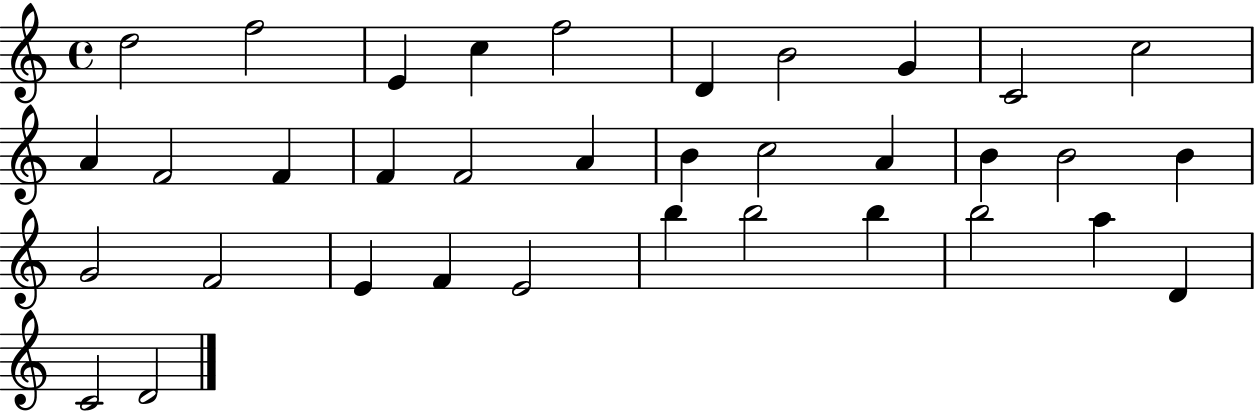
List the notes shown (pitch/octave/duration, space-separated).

D5/h F5/h E4/q C5/q F5/h D4/q B4/h G4/q C4/h C5/h A4/q F4/h F4/q F4/q F4/h A4/q B4/q C5/h A4/q B4/q B4/h B4/q G4/h F4/h E4/q F4/q E4/h B5/q B5/h B5/q B5/h A5/q D4/q C4/h D4/h